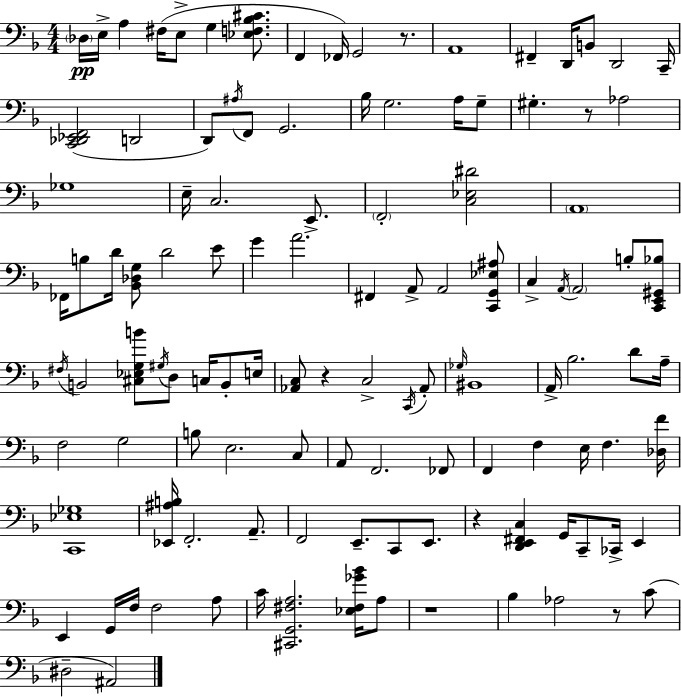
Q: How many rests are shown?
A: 6